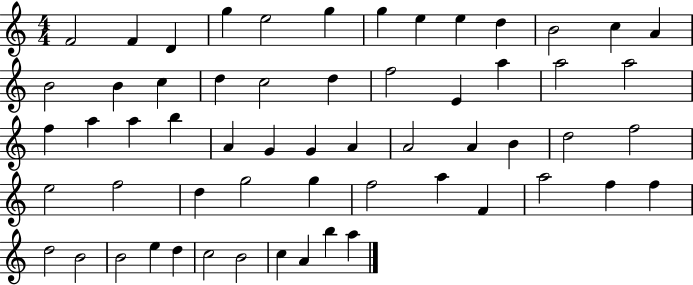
F4/h F4/q D4/q G5/q E5/h G5/q G5/q E5/q E5/q D5/q B4/h C5/q A4/q B4/h B4/q C5/q D5/q C5/h D5/q F5/h E4/q A5/q A5/h A5/h F5/q A5/q A5/q B5/q A4/q G4/q G4/q A4/q A4/h A4/q B4/q D5/h F5/h E5/h F5/h D5/q G5/h G5/q F5/h A5/q F4/q A5/h F5/q F5/q D5/h B4/h B4/h E5/q D5/q C5/h B4/h C5/q A4/q B5/q A5/q